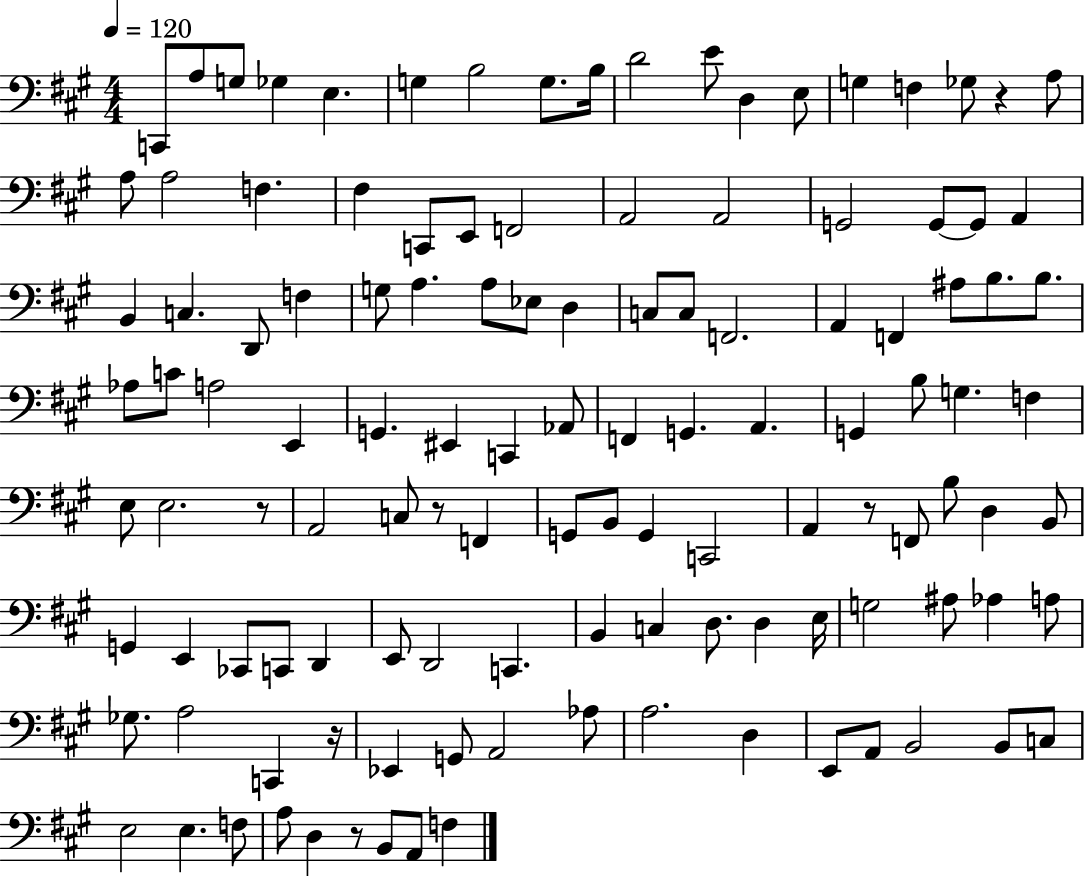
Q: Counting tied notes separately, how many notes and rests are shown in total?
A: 121